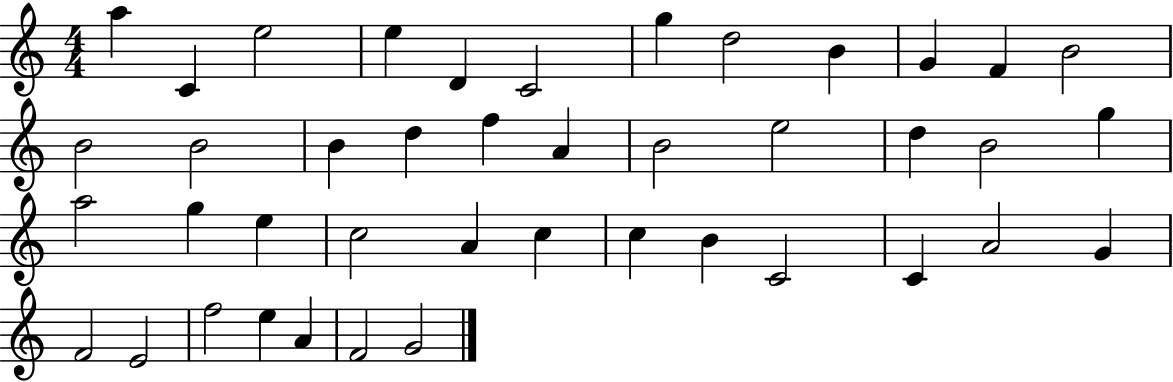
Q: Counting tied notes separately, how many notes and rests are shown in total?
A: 42